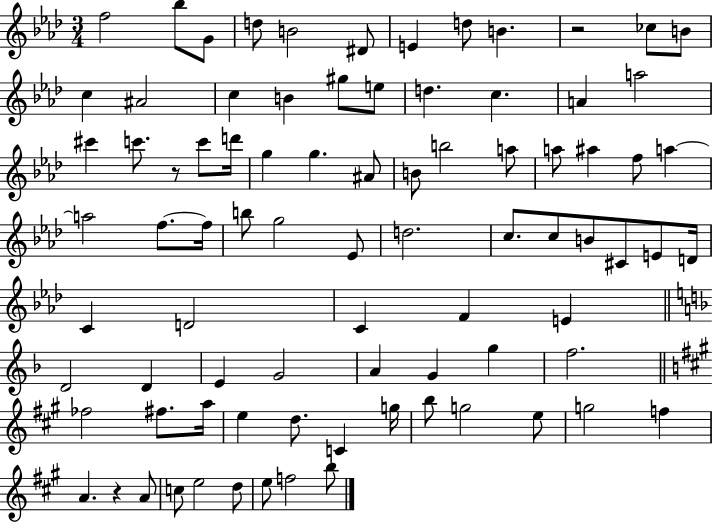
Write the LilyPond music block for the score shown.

{
  \clef treble
  \numericTimeSignature
  \time 3/4
  \key aes \major
  f''2 bes''8 g'8 | d''8 b'2 dis'8 | e'4 d''8 b'4. | r2 ces''8 b'8 | \break c''4 ais'2 | c''4 b'4 gis''8 e''8 | d''4. c''4. | a'4 a''2 | \break cis'''4 c'''8. r8 c'''8 d'''16 | g''4 g''4. ais'8 | b'8 b''2 a''8 | a''8 ais''4 f''8 a''4~ | \break a''2 f''8.~ f''16 | b''8 g''2 ees'8 | d''2. | c''8. c''8 b'8 cis'8 e'8 d'16 | \break c'4 d'2 | c'4 f'4 e'4 | \bar "||" \break \key d \minor d'2 d'4 | e'4 g'2 | a'4 g'4 g''4 | f''2. | \break \bar "||" \break \key a \major fes''2 fis''8. a''16 | e''4 d''8. c'4 g''16 | b''8 g''2 e''8 | g''2 f''4 | \break a'4. r4 a'8 | c''8 e''2 d''8 | e''8 f''2 b''8 | \bar "|."
}